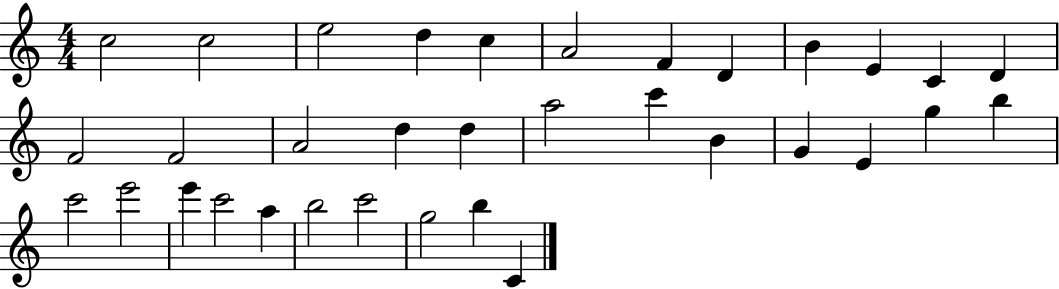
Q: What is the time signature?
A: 4/4